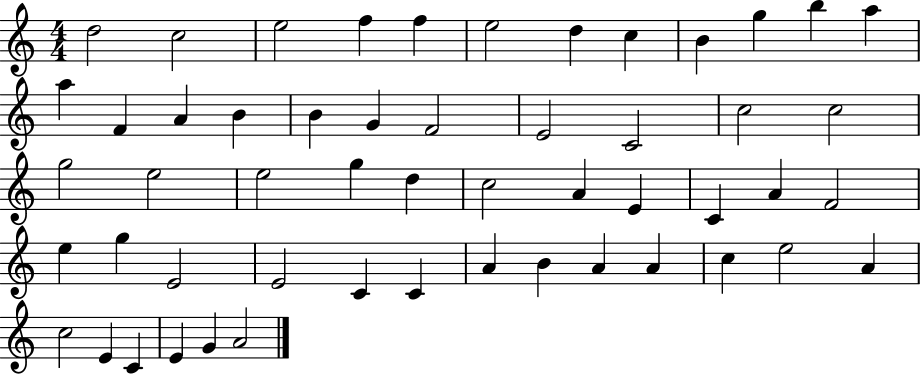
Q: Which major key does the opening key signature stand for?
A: C major